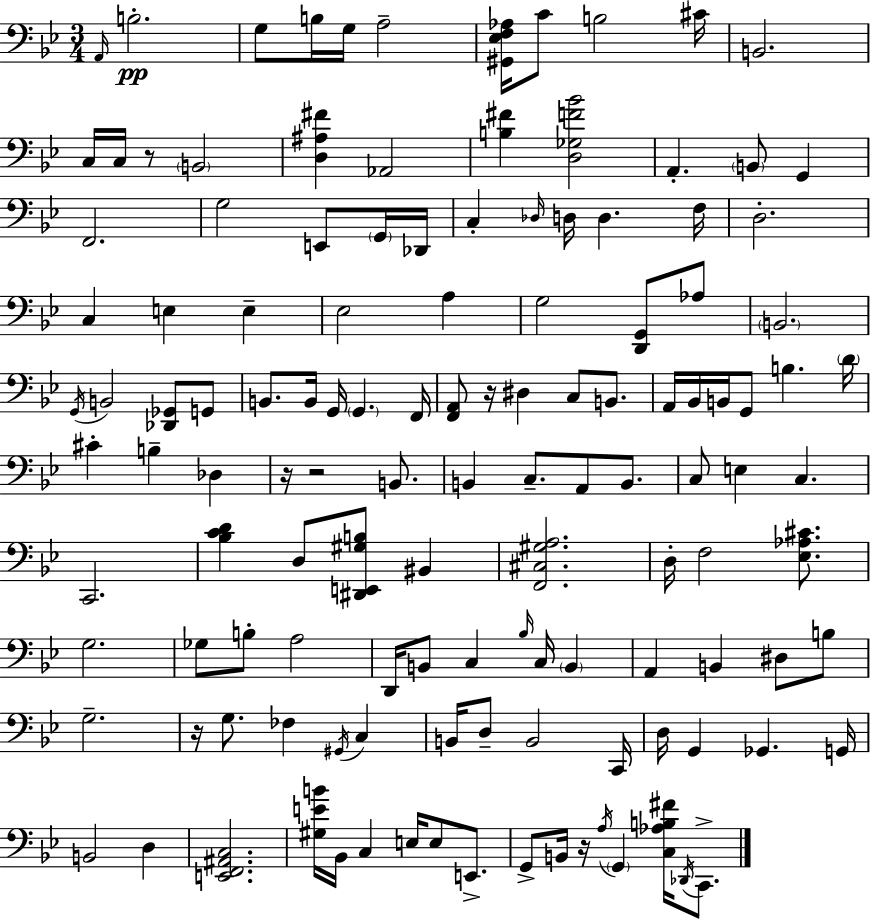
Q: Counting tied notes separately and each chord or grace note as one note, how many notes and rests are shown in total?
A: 129